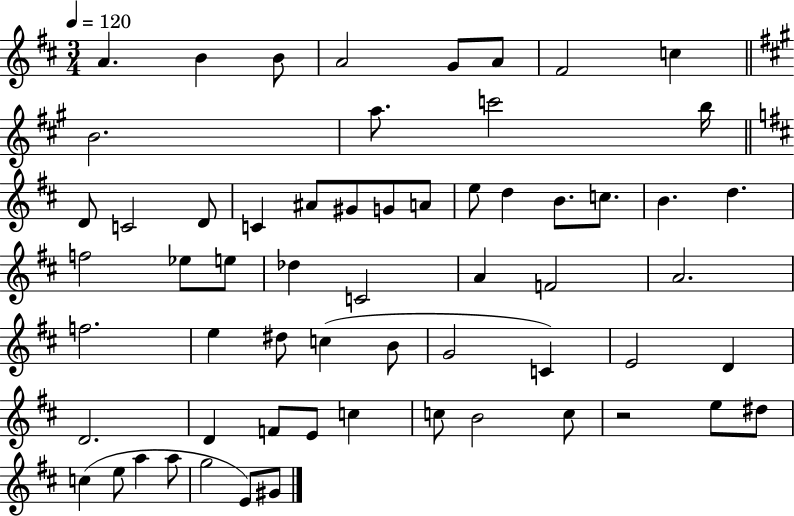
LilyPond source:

{
  \clef treble
  \numericTimeSignature
  \time 3/4
  \key d \major
  \tempo 4 = 120
  a'4. b'4 b'8 | a'2 g'8 a'8 | fis'2 c''4 | \bar "||" \break \key a \major b'2. | a''8. c'''2 b''16 | \bar "||" \break \key d \major d'8 c'2 d'8 | c'4 ais'8 gis'8 g'8 a'8 | e''8 d''4 b'8. c''8. | b'4. d''4. | \break f''2 ees''8 e''8 | des''4 c'2 | a'4 f'2 | a'2. | \break f''2. | e''4 dis''8 c''4( b'8 | g'2 c'4) | e'2 d'4 | \break d'2. | d'4 f'8 e'8 c''4 | c''8 b'2 c''8 | r2 e''8 dis''8 | \break c''4( e''8 a''4 a''8 | g''2 e'8) gis'8 | \bar "|."
}